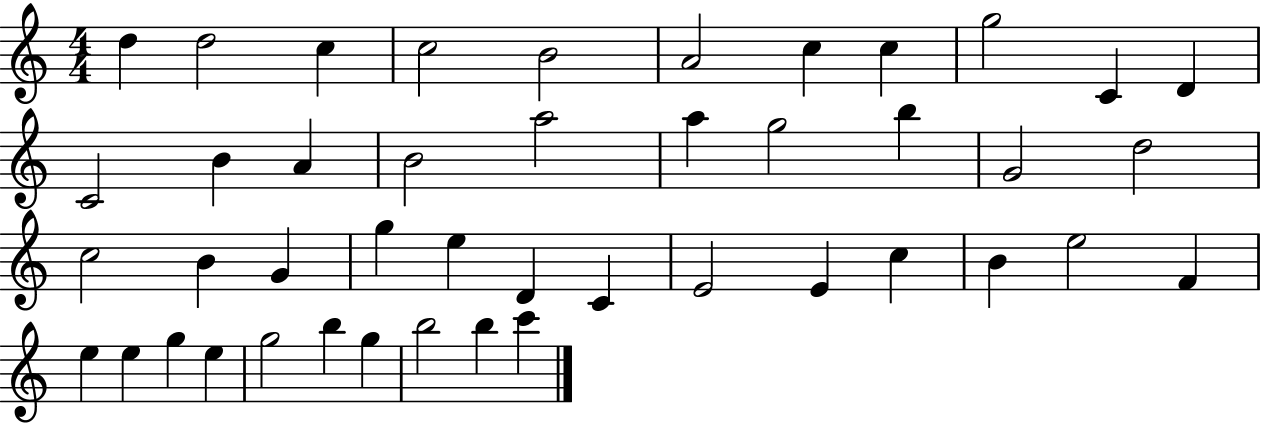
X:1
T:
M:4/4
L:1/8
K:C
d2 d4 c2 | c4 B4 | A4 c2 c2 | g4 C2 D2 |
C4 B2 A2 | B4 a4 | a2 g4 b2 | G4 d4 |
c4 B2 G2 | g2 e2 D2 C2 | E4 E2 c2 | B2 e4 F2 |
e2 e2 g2 e2 | g4 b2 g2 | b4 b2 c'2 |]